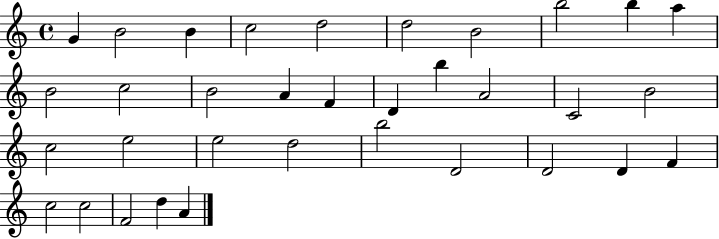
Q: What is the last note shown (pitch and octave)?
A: A4